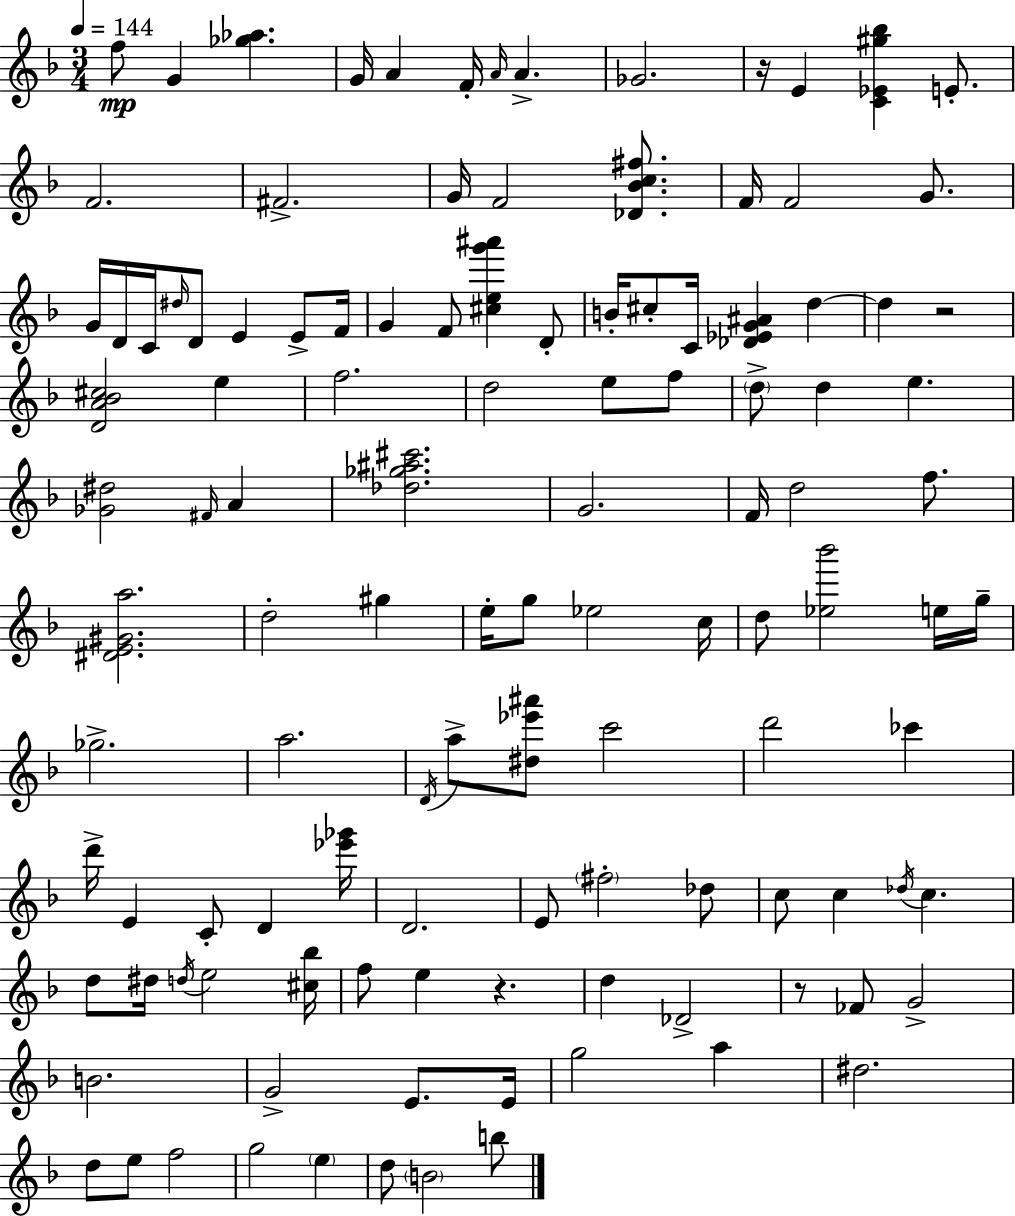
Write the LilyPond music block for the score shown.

{
  \clef treble
  \numericTimeSignature
  \time 3/4
  \key d \minor
  \tempo 4 = 144
  f''8\mp g'4 <ges'' aes''>4. | g'16 a'4 f'16-. \grace { a'16 } a'4.-> | ges'2. | r16 e'4 <c' ees' gis'' bes''>4 e'8.-. | \break f'2. | fis'2.-> | g'16 f'2 <des' bes' c'' fis''>8. | f'16 f'2 g'8. | \break g'16 d'16 c'16 \grace { dis''16 } d'8 e'4 e'8-> f'16 | g'4 f'8 <cis'' e'' g''' ais'''>4 d'8-. | b'16-. cis''8-. c'16 <des' ees' g' ais'>4 d''4~ | d''4 r2 | \break <d' a' bes' cis''>2 e''4 | f''2. | d''2 e''8 f''8 | \parenthesize d''8-> d''4 e''4. | \break <ges' dis''>2 \grace { fis'16 } a'4 | <des'' ges'' ais'' cis'''>2. | g'2. | f'16 d''2 f''8. | \break <dis' e' gis' a''>2. | d''2-. gis''4 | e''16-. g''8 ees''2 c''16 | d''8 <ees'' bes'''>2 e''16 g''16-- | \break ges''2.-> | a''2. | \acciaccatura { d'16 } a''8-> <dis'' ees''' ais'''>8 c'''2 | d'''2 ces'''4 | \break d'''16-> e'4 c'8-. d'4 <ees''' ges'''>16 | d'2. | e'8 \parenthesize fis''2-. des''8 | c''8 c''4 \acciaccatura { des''16 } c''4. | \break d''8 dis''16 \acciaccatura { d''16 } e''2 <cis'' bes''>16 | f''8 e''4 r4. | d''4 des'2-> | r8 fes'8 g'2-> | \break b'2. | g'2-> e'8. e'16 | g''2 a''4 | dis''2. | \break d''8 e''8 f''2 | g''2 \parenthesize e''4 | d''8 \parenthesize b'2 b''8 | \bar "|."
}